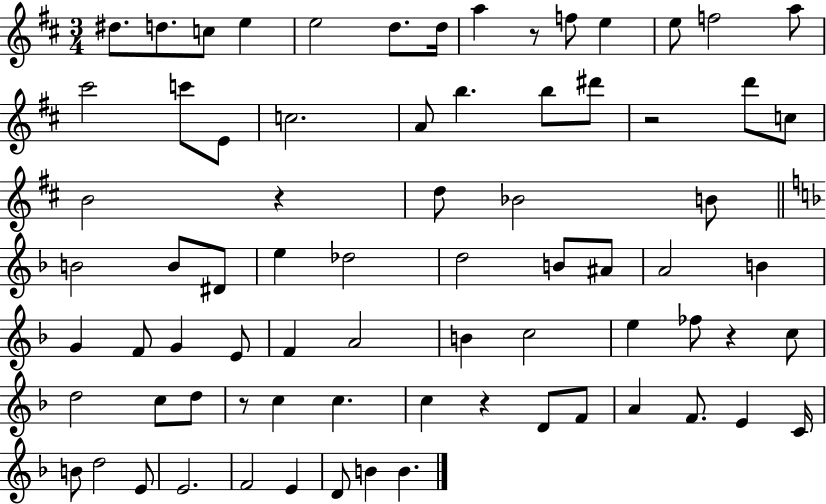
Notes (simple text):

D#5/e. D5/e. C5/e E5/q E5/h D5/e. D5/s A5/q R/e F5/e E5/q E5/e F5/h A5/e C#6/h C6/e E4/e C5/h. A4/e B5/q. B5/e D#6/e R/h D6/e C5/e B4/h R/q D5/e Bb4/h B4/e B4/h B4/e D#4/e E5/q Db5/h D5/h B4/e A#4/e A4/h B4/q G4/q F4/e G4/q E4/e F4/q A4/h B4/q C5/h E5/q Fb5/e R/q C5/e D5/h C5/e D5/e R/e C5/q C5/q. C5/q R/q D4/e F4/e A4/q F4/e. E4/q C4/s B4/e D5/h E4/e E4/h. F4/h E4/q D4/e B4/q B4/q.